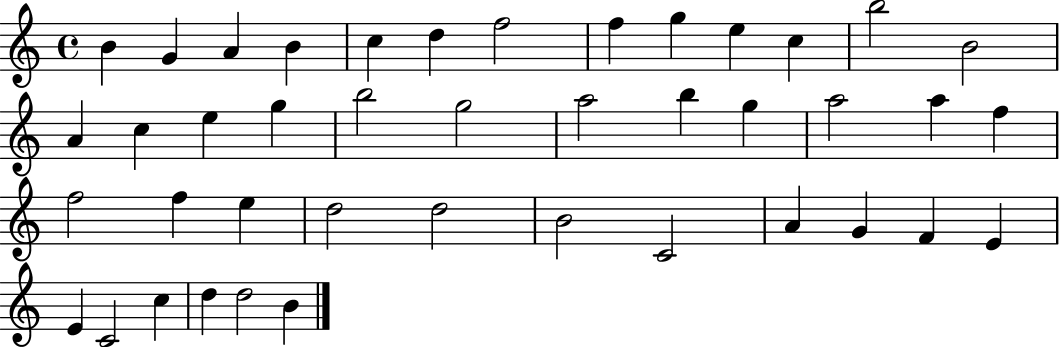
{
  \clef treble
  \time 4/4
  \defaultTimeSignature
  \key c \major
  b'4 g'4 a'4 b'4 | c''4 d''4 f''2 | f''4 g''4 e''4 c''4 | b''2 b'2 | \break a'4 c''4 e''4 g''4 | b''2 g''2 | a''2 b''4 g''4 | a''2 a''4 f''4 | \break f''2 f''4 e''4 | d''2 d''2 | b'2 c'2 | a'4 g'4 f'4 e'4 | \break e'4 c'2 c''4 | d''4 d''2 b'4 | \bar "|."
}